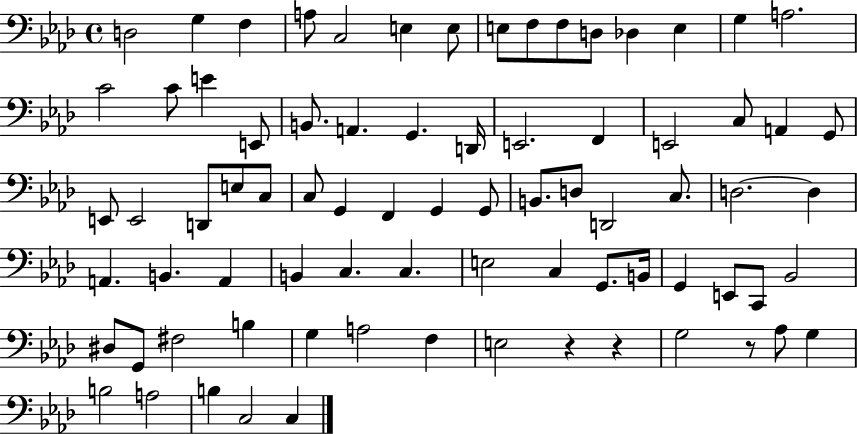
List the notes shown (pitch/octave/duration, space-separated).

D3/h G3/q F3/q A3/e C3/h E3/q E3/e E3/e F3/e F3/e D3/e Db3/q E3/q G3/q A3/h. C4/h C4/e E4/q E2/e B2/e. A2/q. G2/q. D2/s E2/h. F2/q E2/h C3/e A2/q G2/e E2/e E2/h D2/e E3/e C3/e C3/e G2/q F2/q G2/q G2/e B2/e. D3/e D2/h C3/e. D3/h. D3/q A2/q. B2/q. A2/q B2/q C3/q. C3/q. E3/h C3/q G2/e. B2/s G2/q E2/e C2/e Bb2/h D#3/e G2/e F#3/h B3/q G3/q A3/h F3/q E3/h R/q R/q G3/h R/e Ab3/e G3/q B3/h A3/h B3/q C3/h C3/q